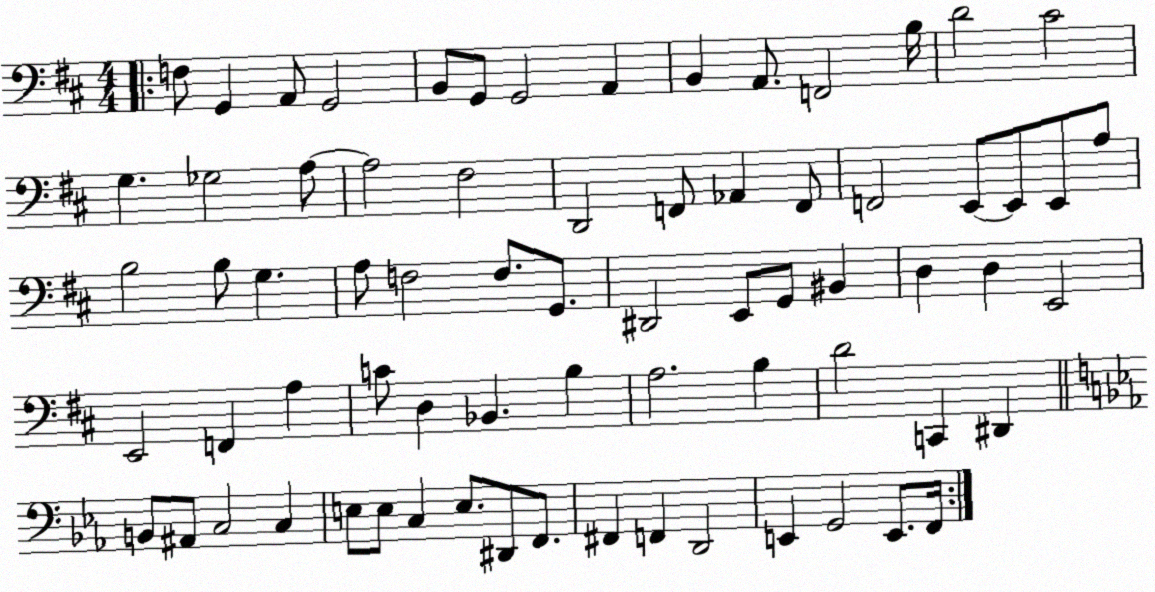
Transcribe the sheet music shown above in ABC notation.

X:1
T:
M:4/4
L:1/8
K:D clef=bass
|: =F, G,,2 A,, G,,4 | B,, G,, G,,4 A,,2 | B,,2 A,,3/2 =F,,4 B,/2 | D4 C4 |
G,3 _G,4 A,- | A,4 F,4 | D,,4 =F,, _A,,2 =F,, | =F,,4 E,,- E,, E,, A, |
B,4 B, G,3 | A, =F,4 =F,3/2 G,,3/2 | ^D,,4 E,, G,, ^B,,2 | D,2 D,2 E,,4 |
E,,4 =F,,2 A,2 | =C D,2 _B,,3 =B,2 | A,6 B,2 | D4 =C,,2 ^D,,2 ||
K:Eb clef=bass
=B,, ^A,, C,4 C,2 | =E, =E, C,2 =E,3/2 ^D,, F,,3/2 | ^F,,2 =F,,2 D,,4 | =E,,2 G,,4 =E,,3/2 F,,/2 :|